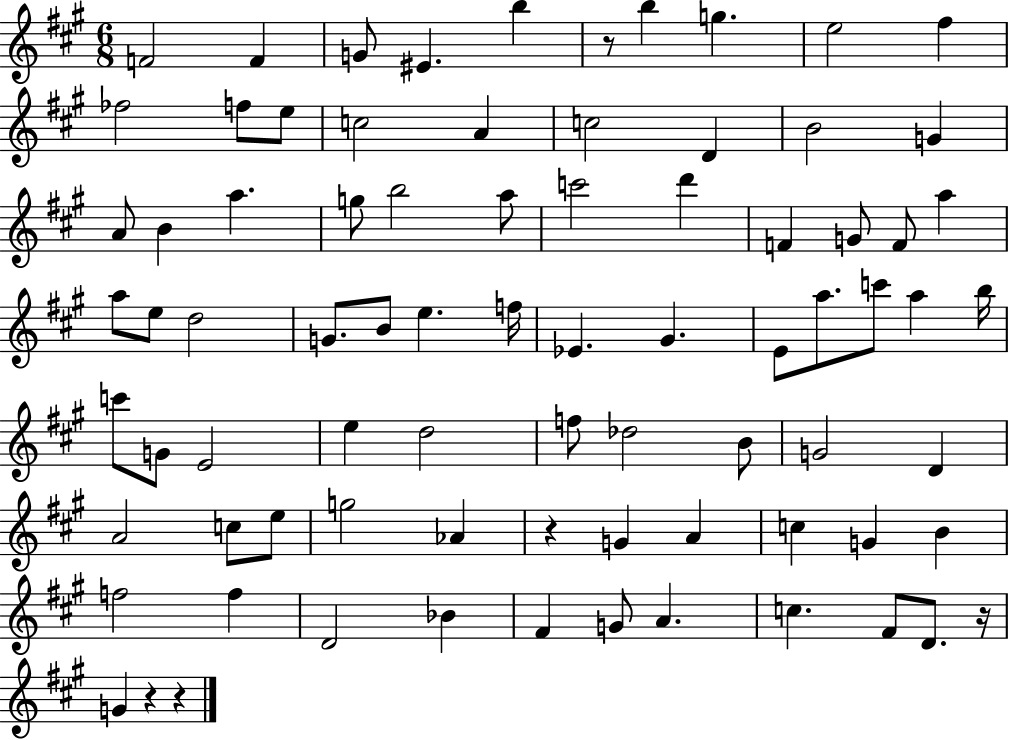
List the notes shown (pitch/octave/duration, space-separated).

F4/h F4/q G4/e E#4/q. B5/q R/e B5/q G5/q. E5/h F#5/q Fb5/h F5/e E5/e C5/h A4/q C5/h D4/q B4/h G4/q A4/e B4/q A5/q. G5/e B5/h A5/e C6/h D6/q F4/q G4/e F4/e A5/q A5/e E5/e D5/h G4/e. B4/e E5/q. F5/s Eb4/q. G#4/q. E4/e A5/e. C6/e A5/q B5/s C6/e G4/e E4/h E5/q D5/h F5/e Db5/h B4/e G4/h D4/q A4/h C5/e E5/e G5/h Ab4/q R/q G4/q A4/q C5/q G4/q B4/q F5/h F5/q D4/h Bb4/q F#4/q G4/e A4/q. C5/q. F#4/e D4/e. R/s G4/q R/q R/q